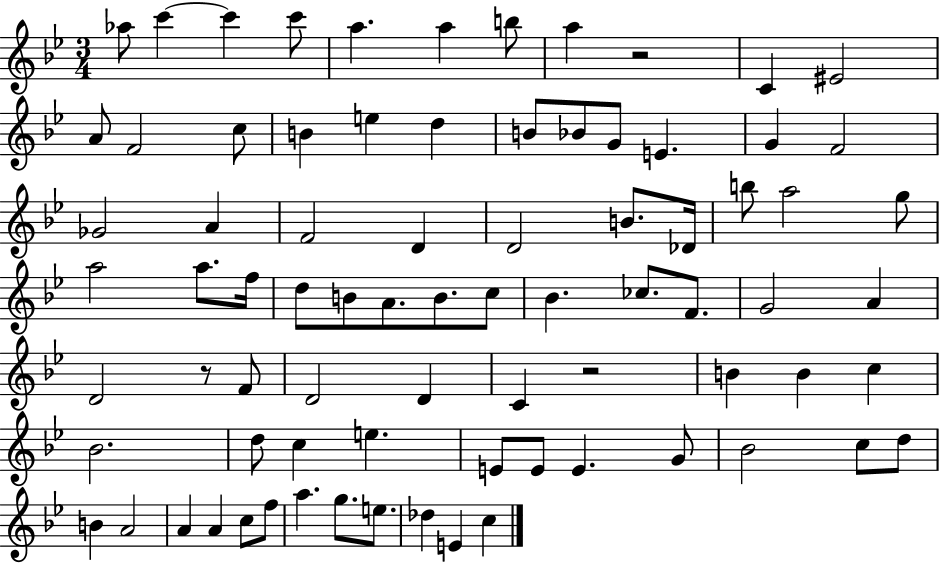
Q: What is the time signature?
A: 3/4